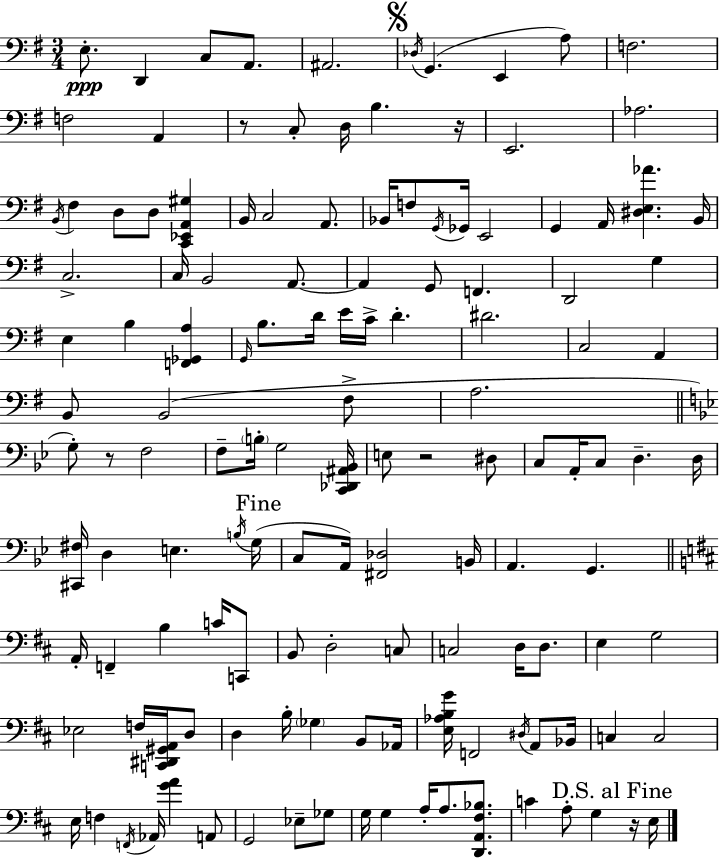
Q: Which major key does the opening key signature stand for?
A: G major